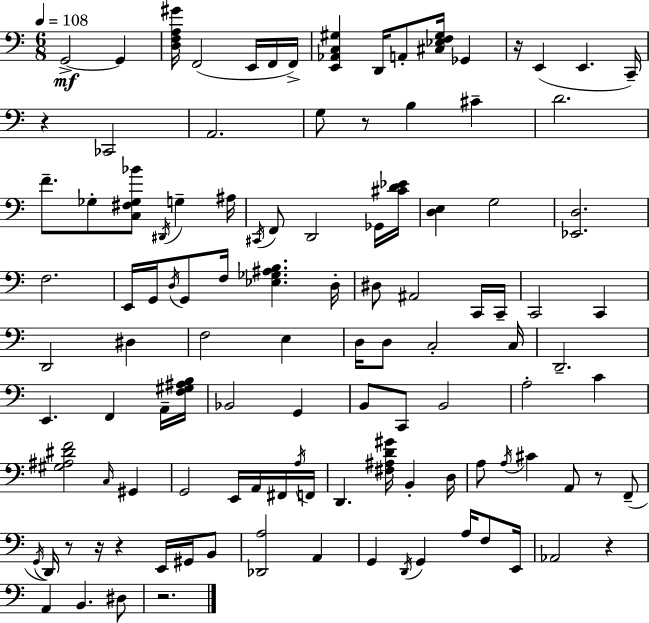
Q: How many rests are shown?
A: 9